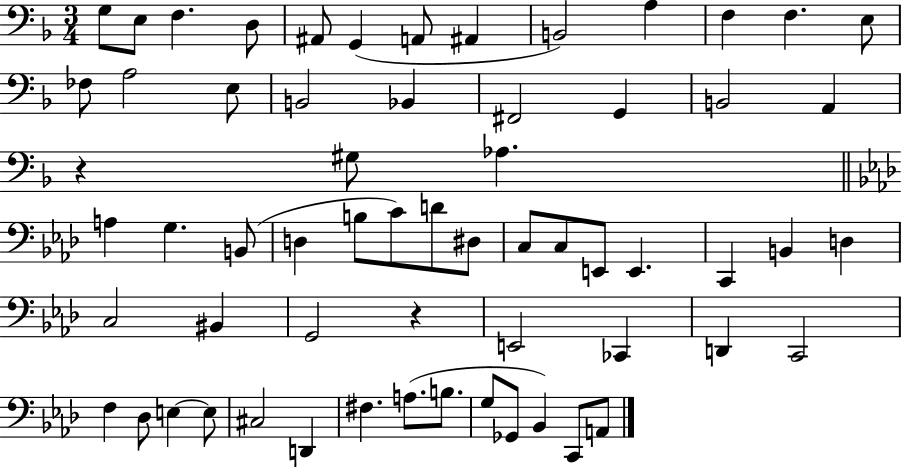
G3/e E3/e F3/q. D3/e A#2/e G2/q A2/e A#2/q B2/h A3/q F3/q F3/q. E3/e Fb3/e A3/h E3/e B2/h Bb2/q F#2/h G2/q B2/h A2/q R/q G#3/e Ab3/q. A3/q G3/q. B2/e D3/q B3/e C4/e D4/e D#3/e C3/e C3/e E2/e E2/q. C2/q B2/q D3/q C3/h B#2/q G2/h R/q E2/h Cb2/q D2/q C2/h F3/q Db3/e E3/q E3/e C#3/h D2/q F#3/q. A3/e. B3/e. G3/e Gb2/e Bb2/q C2/e A2/e